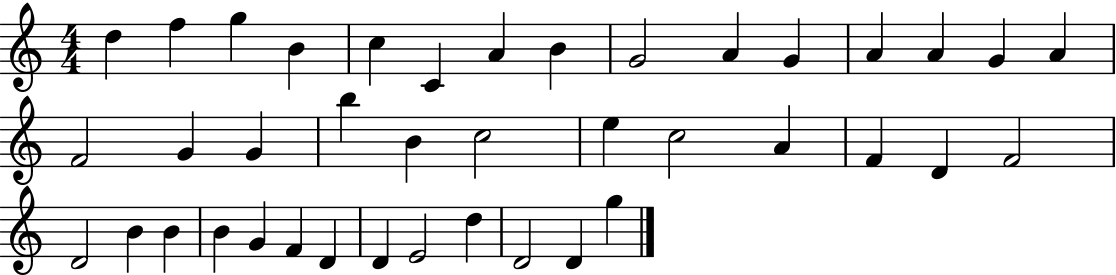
D5/q F5/q G5/q B4/q C5/q C4/q A4/q B4/q G4/h A4/q G4/q A4/q A4/q G4/q A4/q F4/h G4/q G4/q B5/q B4/q C5/h E5/q C5/h A4/q F4/q D4/q F4/h D4/h B4/q B4/q B4/q G4/q F4/q D4/q D4/q E4/h D5/q D4/h D4/q G5/q